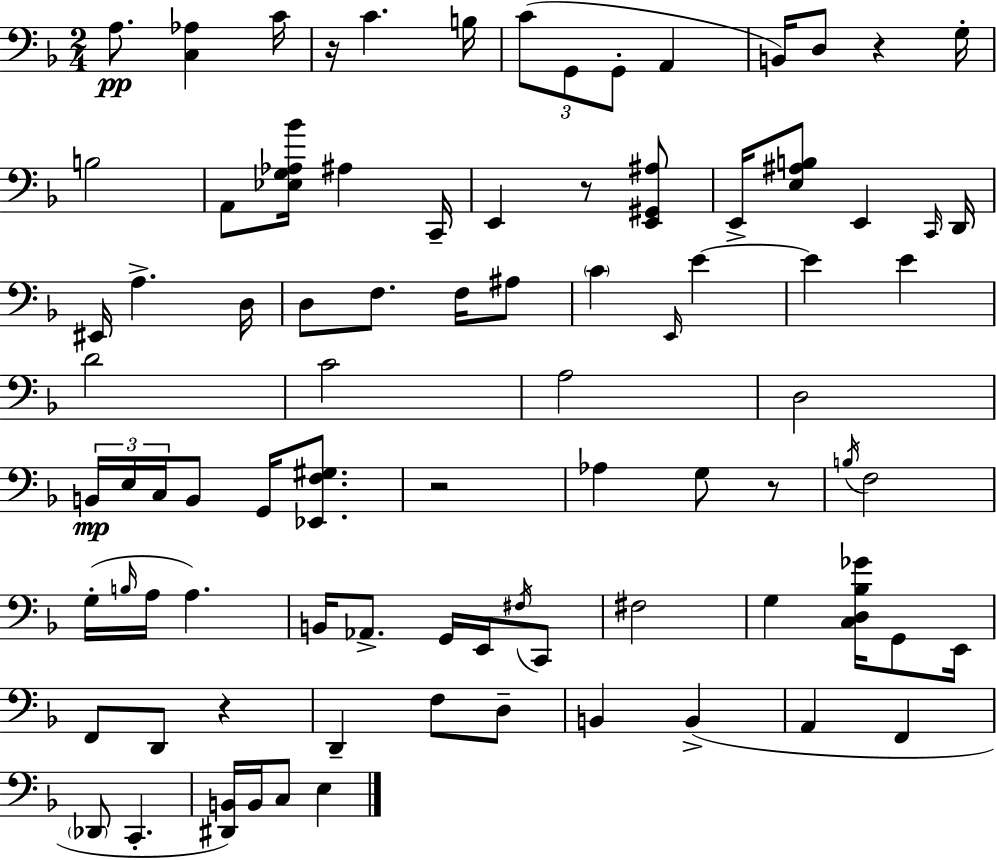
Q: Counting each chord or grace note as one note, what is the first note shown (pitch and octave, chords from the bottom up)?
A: A3